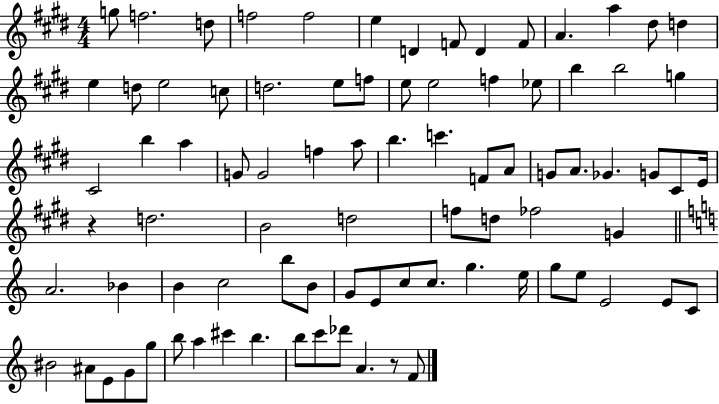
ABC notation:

X:1
T:
M:4/4
L:1/8
K:E
=g =f6 =d | =f4 =f4 | e2 =D2 =F =D2 =F | A3 a2 d =d2 |
e2 =d e4 =c | =d6 e =f | e e4 =f2 _e | b2 b4 =g2 |
C4 b2 a2 | =G =G4 =f2 a | b3 =c'3 =F A | =G A3/2 _G3 =G C E/2 |
z2 =d6 | B4 =d4 | =f =d _f4 =G2 ||
K:Am
A6 _B2 | B2 c4 b B | G E c c3/2 g3 e/2 | g e E4 E C |
^B4 ^A E G g | b a2 ^c'2 b3 | b c' _d' A3 z F |]